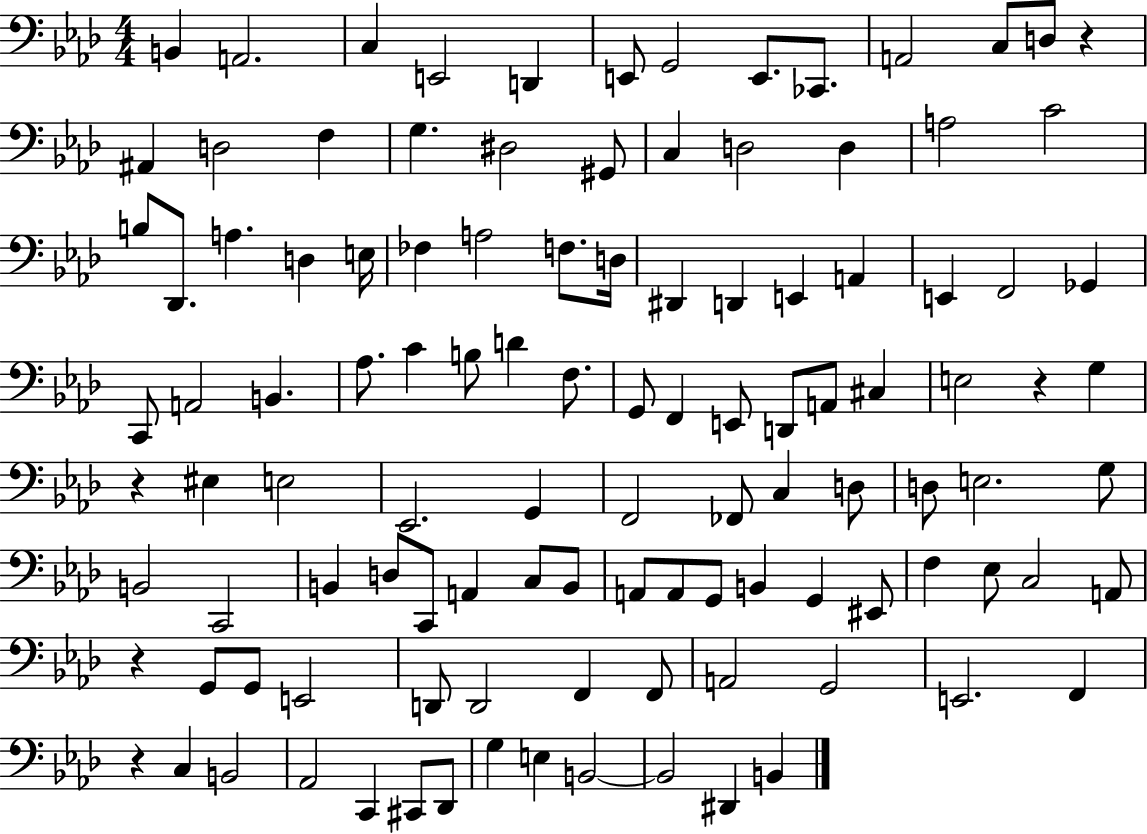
X:1
T:
M:4/4
L:1/8
K:Ab clef=bass
=B,,2 =A,,6 | C,2 =E,,4 =D,,2 | =E,, G,,4 =E,,3/2 _C,,3/2 | =A,,4 C, =D, z2 |
^A,,2 =D,4 F,2 | G,3 ^D,4 ^G,, | C,2 =D,4 =D,2 | =A,4 C4 |
=B, D,,3/2 =A,3 =D,2 =E,/2 | _F,2 =A,4 =F,3/2 =D,/2 | ^D,,2 =D,,2 =E,,2 =A,,2 | =E,,2 F,,4 _G,,2 |
C,, =A,,4 =B,,3 | A,3/2 C2 =B, =D2 F,3/2 | G,, F,,2 =E,, =D,, =A,, ^C,2 | =E,4 z2 G,2 |
z2 ^E,2 =E,4 | E,,6 G,,2 | F,,4 _F,, C,2 =D, | =D, =E,6 G, |
=B,,4 C,,4 | =B,,2 =D, C,, =A,,2 C, =B,, | =A,, =A,, G,, =B,,2 G,,2 ^E,, | F,2 E, C,4 =A,, |
z2 G,, G,, =E,,4 | =D,, =D,,4 F,,2 F,, | =A,,4 G,,4 | =E,,6 F,,2 |
z2 C,2 =B,,4 | A,,4 C,,2 ^C,, D,, | G,2 =E,2 =B,,4- | =B,,4 ^D,,2 =B,,2 |]